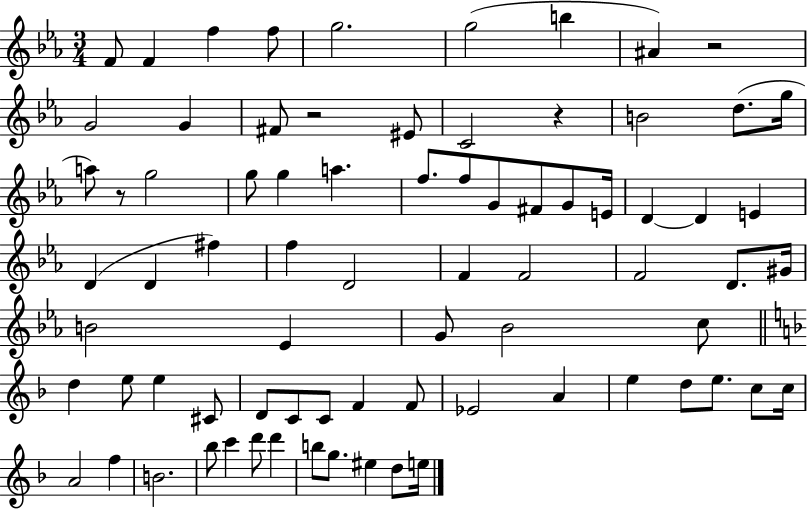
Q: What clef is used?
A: treble